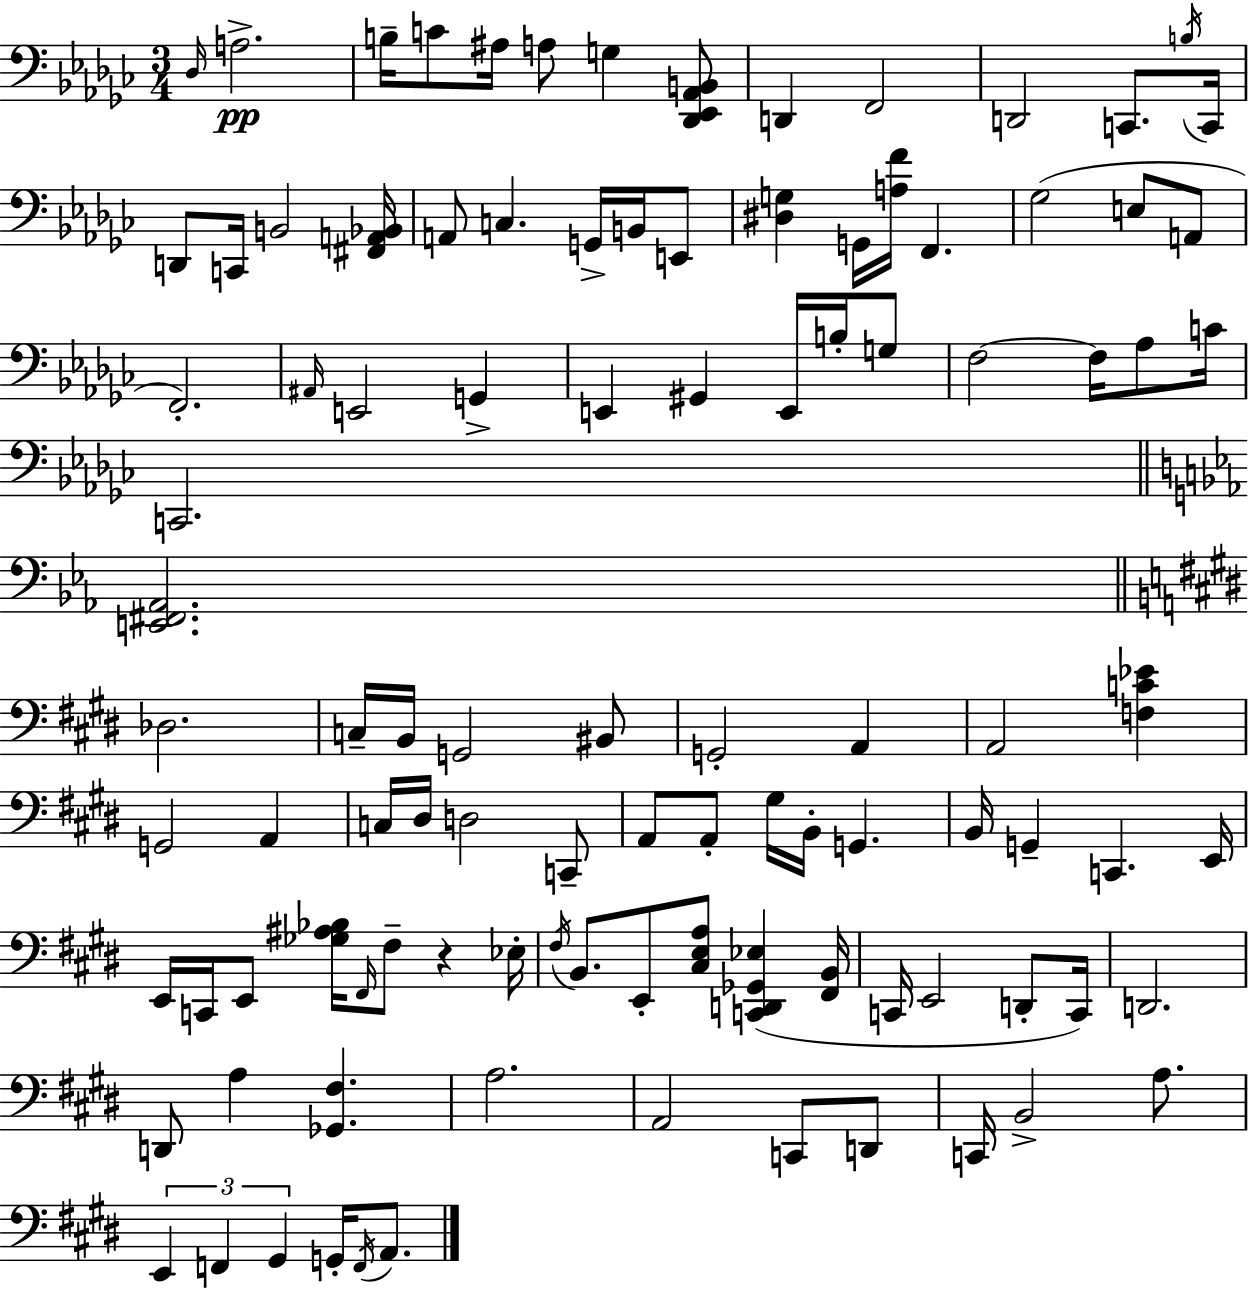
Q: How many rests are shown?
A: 1